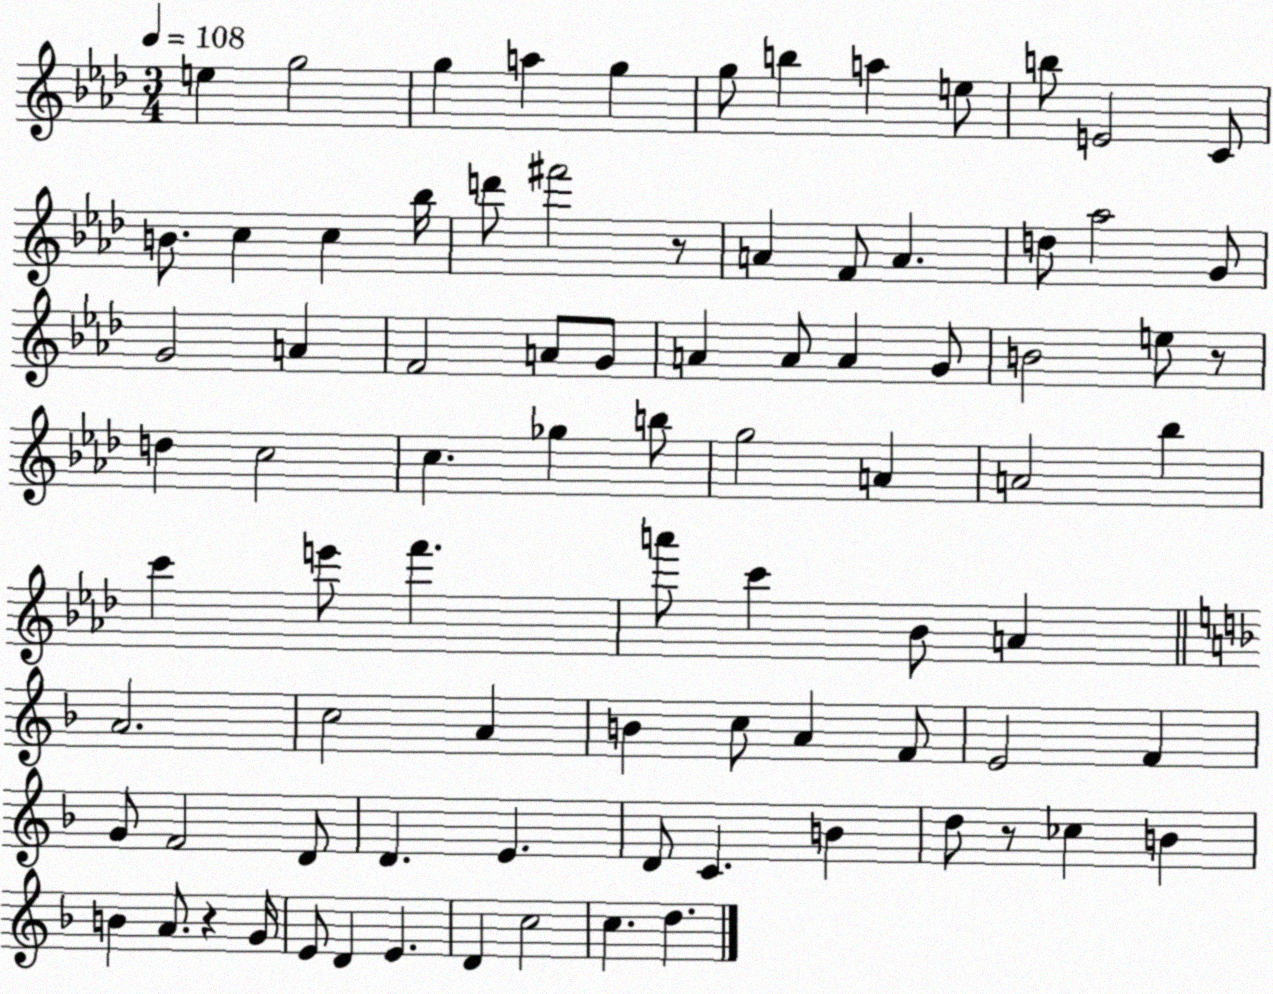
X:1
T:
M:3/4
L:1/8
Q:1/4=108
K:Ab
=e2 g4 | g2 =a2 g2 | g =b2 =a2 =e | =b =E4 C |
=B3/2 c2 c2 _b/2 | =d' ^f'4 z | =A2 F =A3 | =d a4 G |
G4 =A2 | F4 =A G | =A2 =A =A2 G | =B4 =e z |
=d2 c4 | c3 _g2 =b | g4 =A2 | =A4 b2 |
c'2 =e' f'3 | =a' c'2 B =A2 ||
K:F
A6 | c4 A2 | =B2 c A2 F | E4 F2 |
G F4 D | D3 E3 | D C3 =B2 | d z _c2 =B2 |
=B2 A3/2 z2 G/2 | E D2 E3 | D2 c4 | c3 d3 |]